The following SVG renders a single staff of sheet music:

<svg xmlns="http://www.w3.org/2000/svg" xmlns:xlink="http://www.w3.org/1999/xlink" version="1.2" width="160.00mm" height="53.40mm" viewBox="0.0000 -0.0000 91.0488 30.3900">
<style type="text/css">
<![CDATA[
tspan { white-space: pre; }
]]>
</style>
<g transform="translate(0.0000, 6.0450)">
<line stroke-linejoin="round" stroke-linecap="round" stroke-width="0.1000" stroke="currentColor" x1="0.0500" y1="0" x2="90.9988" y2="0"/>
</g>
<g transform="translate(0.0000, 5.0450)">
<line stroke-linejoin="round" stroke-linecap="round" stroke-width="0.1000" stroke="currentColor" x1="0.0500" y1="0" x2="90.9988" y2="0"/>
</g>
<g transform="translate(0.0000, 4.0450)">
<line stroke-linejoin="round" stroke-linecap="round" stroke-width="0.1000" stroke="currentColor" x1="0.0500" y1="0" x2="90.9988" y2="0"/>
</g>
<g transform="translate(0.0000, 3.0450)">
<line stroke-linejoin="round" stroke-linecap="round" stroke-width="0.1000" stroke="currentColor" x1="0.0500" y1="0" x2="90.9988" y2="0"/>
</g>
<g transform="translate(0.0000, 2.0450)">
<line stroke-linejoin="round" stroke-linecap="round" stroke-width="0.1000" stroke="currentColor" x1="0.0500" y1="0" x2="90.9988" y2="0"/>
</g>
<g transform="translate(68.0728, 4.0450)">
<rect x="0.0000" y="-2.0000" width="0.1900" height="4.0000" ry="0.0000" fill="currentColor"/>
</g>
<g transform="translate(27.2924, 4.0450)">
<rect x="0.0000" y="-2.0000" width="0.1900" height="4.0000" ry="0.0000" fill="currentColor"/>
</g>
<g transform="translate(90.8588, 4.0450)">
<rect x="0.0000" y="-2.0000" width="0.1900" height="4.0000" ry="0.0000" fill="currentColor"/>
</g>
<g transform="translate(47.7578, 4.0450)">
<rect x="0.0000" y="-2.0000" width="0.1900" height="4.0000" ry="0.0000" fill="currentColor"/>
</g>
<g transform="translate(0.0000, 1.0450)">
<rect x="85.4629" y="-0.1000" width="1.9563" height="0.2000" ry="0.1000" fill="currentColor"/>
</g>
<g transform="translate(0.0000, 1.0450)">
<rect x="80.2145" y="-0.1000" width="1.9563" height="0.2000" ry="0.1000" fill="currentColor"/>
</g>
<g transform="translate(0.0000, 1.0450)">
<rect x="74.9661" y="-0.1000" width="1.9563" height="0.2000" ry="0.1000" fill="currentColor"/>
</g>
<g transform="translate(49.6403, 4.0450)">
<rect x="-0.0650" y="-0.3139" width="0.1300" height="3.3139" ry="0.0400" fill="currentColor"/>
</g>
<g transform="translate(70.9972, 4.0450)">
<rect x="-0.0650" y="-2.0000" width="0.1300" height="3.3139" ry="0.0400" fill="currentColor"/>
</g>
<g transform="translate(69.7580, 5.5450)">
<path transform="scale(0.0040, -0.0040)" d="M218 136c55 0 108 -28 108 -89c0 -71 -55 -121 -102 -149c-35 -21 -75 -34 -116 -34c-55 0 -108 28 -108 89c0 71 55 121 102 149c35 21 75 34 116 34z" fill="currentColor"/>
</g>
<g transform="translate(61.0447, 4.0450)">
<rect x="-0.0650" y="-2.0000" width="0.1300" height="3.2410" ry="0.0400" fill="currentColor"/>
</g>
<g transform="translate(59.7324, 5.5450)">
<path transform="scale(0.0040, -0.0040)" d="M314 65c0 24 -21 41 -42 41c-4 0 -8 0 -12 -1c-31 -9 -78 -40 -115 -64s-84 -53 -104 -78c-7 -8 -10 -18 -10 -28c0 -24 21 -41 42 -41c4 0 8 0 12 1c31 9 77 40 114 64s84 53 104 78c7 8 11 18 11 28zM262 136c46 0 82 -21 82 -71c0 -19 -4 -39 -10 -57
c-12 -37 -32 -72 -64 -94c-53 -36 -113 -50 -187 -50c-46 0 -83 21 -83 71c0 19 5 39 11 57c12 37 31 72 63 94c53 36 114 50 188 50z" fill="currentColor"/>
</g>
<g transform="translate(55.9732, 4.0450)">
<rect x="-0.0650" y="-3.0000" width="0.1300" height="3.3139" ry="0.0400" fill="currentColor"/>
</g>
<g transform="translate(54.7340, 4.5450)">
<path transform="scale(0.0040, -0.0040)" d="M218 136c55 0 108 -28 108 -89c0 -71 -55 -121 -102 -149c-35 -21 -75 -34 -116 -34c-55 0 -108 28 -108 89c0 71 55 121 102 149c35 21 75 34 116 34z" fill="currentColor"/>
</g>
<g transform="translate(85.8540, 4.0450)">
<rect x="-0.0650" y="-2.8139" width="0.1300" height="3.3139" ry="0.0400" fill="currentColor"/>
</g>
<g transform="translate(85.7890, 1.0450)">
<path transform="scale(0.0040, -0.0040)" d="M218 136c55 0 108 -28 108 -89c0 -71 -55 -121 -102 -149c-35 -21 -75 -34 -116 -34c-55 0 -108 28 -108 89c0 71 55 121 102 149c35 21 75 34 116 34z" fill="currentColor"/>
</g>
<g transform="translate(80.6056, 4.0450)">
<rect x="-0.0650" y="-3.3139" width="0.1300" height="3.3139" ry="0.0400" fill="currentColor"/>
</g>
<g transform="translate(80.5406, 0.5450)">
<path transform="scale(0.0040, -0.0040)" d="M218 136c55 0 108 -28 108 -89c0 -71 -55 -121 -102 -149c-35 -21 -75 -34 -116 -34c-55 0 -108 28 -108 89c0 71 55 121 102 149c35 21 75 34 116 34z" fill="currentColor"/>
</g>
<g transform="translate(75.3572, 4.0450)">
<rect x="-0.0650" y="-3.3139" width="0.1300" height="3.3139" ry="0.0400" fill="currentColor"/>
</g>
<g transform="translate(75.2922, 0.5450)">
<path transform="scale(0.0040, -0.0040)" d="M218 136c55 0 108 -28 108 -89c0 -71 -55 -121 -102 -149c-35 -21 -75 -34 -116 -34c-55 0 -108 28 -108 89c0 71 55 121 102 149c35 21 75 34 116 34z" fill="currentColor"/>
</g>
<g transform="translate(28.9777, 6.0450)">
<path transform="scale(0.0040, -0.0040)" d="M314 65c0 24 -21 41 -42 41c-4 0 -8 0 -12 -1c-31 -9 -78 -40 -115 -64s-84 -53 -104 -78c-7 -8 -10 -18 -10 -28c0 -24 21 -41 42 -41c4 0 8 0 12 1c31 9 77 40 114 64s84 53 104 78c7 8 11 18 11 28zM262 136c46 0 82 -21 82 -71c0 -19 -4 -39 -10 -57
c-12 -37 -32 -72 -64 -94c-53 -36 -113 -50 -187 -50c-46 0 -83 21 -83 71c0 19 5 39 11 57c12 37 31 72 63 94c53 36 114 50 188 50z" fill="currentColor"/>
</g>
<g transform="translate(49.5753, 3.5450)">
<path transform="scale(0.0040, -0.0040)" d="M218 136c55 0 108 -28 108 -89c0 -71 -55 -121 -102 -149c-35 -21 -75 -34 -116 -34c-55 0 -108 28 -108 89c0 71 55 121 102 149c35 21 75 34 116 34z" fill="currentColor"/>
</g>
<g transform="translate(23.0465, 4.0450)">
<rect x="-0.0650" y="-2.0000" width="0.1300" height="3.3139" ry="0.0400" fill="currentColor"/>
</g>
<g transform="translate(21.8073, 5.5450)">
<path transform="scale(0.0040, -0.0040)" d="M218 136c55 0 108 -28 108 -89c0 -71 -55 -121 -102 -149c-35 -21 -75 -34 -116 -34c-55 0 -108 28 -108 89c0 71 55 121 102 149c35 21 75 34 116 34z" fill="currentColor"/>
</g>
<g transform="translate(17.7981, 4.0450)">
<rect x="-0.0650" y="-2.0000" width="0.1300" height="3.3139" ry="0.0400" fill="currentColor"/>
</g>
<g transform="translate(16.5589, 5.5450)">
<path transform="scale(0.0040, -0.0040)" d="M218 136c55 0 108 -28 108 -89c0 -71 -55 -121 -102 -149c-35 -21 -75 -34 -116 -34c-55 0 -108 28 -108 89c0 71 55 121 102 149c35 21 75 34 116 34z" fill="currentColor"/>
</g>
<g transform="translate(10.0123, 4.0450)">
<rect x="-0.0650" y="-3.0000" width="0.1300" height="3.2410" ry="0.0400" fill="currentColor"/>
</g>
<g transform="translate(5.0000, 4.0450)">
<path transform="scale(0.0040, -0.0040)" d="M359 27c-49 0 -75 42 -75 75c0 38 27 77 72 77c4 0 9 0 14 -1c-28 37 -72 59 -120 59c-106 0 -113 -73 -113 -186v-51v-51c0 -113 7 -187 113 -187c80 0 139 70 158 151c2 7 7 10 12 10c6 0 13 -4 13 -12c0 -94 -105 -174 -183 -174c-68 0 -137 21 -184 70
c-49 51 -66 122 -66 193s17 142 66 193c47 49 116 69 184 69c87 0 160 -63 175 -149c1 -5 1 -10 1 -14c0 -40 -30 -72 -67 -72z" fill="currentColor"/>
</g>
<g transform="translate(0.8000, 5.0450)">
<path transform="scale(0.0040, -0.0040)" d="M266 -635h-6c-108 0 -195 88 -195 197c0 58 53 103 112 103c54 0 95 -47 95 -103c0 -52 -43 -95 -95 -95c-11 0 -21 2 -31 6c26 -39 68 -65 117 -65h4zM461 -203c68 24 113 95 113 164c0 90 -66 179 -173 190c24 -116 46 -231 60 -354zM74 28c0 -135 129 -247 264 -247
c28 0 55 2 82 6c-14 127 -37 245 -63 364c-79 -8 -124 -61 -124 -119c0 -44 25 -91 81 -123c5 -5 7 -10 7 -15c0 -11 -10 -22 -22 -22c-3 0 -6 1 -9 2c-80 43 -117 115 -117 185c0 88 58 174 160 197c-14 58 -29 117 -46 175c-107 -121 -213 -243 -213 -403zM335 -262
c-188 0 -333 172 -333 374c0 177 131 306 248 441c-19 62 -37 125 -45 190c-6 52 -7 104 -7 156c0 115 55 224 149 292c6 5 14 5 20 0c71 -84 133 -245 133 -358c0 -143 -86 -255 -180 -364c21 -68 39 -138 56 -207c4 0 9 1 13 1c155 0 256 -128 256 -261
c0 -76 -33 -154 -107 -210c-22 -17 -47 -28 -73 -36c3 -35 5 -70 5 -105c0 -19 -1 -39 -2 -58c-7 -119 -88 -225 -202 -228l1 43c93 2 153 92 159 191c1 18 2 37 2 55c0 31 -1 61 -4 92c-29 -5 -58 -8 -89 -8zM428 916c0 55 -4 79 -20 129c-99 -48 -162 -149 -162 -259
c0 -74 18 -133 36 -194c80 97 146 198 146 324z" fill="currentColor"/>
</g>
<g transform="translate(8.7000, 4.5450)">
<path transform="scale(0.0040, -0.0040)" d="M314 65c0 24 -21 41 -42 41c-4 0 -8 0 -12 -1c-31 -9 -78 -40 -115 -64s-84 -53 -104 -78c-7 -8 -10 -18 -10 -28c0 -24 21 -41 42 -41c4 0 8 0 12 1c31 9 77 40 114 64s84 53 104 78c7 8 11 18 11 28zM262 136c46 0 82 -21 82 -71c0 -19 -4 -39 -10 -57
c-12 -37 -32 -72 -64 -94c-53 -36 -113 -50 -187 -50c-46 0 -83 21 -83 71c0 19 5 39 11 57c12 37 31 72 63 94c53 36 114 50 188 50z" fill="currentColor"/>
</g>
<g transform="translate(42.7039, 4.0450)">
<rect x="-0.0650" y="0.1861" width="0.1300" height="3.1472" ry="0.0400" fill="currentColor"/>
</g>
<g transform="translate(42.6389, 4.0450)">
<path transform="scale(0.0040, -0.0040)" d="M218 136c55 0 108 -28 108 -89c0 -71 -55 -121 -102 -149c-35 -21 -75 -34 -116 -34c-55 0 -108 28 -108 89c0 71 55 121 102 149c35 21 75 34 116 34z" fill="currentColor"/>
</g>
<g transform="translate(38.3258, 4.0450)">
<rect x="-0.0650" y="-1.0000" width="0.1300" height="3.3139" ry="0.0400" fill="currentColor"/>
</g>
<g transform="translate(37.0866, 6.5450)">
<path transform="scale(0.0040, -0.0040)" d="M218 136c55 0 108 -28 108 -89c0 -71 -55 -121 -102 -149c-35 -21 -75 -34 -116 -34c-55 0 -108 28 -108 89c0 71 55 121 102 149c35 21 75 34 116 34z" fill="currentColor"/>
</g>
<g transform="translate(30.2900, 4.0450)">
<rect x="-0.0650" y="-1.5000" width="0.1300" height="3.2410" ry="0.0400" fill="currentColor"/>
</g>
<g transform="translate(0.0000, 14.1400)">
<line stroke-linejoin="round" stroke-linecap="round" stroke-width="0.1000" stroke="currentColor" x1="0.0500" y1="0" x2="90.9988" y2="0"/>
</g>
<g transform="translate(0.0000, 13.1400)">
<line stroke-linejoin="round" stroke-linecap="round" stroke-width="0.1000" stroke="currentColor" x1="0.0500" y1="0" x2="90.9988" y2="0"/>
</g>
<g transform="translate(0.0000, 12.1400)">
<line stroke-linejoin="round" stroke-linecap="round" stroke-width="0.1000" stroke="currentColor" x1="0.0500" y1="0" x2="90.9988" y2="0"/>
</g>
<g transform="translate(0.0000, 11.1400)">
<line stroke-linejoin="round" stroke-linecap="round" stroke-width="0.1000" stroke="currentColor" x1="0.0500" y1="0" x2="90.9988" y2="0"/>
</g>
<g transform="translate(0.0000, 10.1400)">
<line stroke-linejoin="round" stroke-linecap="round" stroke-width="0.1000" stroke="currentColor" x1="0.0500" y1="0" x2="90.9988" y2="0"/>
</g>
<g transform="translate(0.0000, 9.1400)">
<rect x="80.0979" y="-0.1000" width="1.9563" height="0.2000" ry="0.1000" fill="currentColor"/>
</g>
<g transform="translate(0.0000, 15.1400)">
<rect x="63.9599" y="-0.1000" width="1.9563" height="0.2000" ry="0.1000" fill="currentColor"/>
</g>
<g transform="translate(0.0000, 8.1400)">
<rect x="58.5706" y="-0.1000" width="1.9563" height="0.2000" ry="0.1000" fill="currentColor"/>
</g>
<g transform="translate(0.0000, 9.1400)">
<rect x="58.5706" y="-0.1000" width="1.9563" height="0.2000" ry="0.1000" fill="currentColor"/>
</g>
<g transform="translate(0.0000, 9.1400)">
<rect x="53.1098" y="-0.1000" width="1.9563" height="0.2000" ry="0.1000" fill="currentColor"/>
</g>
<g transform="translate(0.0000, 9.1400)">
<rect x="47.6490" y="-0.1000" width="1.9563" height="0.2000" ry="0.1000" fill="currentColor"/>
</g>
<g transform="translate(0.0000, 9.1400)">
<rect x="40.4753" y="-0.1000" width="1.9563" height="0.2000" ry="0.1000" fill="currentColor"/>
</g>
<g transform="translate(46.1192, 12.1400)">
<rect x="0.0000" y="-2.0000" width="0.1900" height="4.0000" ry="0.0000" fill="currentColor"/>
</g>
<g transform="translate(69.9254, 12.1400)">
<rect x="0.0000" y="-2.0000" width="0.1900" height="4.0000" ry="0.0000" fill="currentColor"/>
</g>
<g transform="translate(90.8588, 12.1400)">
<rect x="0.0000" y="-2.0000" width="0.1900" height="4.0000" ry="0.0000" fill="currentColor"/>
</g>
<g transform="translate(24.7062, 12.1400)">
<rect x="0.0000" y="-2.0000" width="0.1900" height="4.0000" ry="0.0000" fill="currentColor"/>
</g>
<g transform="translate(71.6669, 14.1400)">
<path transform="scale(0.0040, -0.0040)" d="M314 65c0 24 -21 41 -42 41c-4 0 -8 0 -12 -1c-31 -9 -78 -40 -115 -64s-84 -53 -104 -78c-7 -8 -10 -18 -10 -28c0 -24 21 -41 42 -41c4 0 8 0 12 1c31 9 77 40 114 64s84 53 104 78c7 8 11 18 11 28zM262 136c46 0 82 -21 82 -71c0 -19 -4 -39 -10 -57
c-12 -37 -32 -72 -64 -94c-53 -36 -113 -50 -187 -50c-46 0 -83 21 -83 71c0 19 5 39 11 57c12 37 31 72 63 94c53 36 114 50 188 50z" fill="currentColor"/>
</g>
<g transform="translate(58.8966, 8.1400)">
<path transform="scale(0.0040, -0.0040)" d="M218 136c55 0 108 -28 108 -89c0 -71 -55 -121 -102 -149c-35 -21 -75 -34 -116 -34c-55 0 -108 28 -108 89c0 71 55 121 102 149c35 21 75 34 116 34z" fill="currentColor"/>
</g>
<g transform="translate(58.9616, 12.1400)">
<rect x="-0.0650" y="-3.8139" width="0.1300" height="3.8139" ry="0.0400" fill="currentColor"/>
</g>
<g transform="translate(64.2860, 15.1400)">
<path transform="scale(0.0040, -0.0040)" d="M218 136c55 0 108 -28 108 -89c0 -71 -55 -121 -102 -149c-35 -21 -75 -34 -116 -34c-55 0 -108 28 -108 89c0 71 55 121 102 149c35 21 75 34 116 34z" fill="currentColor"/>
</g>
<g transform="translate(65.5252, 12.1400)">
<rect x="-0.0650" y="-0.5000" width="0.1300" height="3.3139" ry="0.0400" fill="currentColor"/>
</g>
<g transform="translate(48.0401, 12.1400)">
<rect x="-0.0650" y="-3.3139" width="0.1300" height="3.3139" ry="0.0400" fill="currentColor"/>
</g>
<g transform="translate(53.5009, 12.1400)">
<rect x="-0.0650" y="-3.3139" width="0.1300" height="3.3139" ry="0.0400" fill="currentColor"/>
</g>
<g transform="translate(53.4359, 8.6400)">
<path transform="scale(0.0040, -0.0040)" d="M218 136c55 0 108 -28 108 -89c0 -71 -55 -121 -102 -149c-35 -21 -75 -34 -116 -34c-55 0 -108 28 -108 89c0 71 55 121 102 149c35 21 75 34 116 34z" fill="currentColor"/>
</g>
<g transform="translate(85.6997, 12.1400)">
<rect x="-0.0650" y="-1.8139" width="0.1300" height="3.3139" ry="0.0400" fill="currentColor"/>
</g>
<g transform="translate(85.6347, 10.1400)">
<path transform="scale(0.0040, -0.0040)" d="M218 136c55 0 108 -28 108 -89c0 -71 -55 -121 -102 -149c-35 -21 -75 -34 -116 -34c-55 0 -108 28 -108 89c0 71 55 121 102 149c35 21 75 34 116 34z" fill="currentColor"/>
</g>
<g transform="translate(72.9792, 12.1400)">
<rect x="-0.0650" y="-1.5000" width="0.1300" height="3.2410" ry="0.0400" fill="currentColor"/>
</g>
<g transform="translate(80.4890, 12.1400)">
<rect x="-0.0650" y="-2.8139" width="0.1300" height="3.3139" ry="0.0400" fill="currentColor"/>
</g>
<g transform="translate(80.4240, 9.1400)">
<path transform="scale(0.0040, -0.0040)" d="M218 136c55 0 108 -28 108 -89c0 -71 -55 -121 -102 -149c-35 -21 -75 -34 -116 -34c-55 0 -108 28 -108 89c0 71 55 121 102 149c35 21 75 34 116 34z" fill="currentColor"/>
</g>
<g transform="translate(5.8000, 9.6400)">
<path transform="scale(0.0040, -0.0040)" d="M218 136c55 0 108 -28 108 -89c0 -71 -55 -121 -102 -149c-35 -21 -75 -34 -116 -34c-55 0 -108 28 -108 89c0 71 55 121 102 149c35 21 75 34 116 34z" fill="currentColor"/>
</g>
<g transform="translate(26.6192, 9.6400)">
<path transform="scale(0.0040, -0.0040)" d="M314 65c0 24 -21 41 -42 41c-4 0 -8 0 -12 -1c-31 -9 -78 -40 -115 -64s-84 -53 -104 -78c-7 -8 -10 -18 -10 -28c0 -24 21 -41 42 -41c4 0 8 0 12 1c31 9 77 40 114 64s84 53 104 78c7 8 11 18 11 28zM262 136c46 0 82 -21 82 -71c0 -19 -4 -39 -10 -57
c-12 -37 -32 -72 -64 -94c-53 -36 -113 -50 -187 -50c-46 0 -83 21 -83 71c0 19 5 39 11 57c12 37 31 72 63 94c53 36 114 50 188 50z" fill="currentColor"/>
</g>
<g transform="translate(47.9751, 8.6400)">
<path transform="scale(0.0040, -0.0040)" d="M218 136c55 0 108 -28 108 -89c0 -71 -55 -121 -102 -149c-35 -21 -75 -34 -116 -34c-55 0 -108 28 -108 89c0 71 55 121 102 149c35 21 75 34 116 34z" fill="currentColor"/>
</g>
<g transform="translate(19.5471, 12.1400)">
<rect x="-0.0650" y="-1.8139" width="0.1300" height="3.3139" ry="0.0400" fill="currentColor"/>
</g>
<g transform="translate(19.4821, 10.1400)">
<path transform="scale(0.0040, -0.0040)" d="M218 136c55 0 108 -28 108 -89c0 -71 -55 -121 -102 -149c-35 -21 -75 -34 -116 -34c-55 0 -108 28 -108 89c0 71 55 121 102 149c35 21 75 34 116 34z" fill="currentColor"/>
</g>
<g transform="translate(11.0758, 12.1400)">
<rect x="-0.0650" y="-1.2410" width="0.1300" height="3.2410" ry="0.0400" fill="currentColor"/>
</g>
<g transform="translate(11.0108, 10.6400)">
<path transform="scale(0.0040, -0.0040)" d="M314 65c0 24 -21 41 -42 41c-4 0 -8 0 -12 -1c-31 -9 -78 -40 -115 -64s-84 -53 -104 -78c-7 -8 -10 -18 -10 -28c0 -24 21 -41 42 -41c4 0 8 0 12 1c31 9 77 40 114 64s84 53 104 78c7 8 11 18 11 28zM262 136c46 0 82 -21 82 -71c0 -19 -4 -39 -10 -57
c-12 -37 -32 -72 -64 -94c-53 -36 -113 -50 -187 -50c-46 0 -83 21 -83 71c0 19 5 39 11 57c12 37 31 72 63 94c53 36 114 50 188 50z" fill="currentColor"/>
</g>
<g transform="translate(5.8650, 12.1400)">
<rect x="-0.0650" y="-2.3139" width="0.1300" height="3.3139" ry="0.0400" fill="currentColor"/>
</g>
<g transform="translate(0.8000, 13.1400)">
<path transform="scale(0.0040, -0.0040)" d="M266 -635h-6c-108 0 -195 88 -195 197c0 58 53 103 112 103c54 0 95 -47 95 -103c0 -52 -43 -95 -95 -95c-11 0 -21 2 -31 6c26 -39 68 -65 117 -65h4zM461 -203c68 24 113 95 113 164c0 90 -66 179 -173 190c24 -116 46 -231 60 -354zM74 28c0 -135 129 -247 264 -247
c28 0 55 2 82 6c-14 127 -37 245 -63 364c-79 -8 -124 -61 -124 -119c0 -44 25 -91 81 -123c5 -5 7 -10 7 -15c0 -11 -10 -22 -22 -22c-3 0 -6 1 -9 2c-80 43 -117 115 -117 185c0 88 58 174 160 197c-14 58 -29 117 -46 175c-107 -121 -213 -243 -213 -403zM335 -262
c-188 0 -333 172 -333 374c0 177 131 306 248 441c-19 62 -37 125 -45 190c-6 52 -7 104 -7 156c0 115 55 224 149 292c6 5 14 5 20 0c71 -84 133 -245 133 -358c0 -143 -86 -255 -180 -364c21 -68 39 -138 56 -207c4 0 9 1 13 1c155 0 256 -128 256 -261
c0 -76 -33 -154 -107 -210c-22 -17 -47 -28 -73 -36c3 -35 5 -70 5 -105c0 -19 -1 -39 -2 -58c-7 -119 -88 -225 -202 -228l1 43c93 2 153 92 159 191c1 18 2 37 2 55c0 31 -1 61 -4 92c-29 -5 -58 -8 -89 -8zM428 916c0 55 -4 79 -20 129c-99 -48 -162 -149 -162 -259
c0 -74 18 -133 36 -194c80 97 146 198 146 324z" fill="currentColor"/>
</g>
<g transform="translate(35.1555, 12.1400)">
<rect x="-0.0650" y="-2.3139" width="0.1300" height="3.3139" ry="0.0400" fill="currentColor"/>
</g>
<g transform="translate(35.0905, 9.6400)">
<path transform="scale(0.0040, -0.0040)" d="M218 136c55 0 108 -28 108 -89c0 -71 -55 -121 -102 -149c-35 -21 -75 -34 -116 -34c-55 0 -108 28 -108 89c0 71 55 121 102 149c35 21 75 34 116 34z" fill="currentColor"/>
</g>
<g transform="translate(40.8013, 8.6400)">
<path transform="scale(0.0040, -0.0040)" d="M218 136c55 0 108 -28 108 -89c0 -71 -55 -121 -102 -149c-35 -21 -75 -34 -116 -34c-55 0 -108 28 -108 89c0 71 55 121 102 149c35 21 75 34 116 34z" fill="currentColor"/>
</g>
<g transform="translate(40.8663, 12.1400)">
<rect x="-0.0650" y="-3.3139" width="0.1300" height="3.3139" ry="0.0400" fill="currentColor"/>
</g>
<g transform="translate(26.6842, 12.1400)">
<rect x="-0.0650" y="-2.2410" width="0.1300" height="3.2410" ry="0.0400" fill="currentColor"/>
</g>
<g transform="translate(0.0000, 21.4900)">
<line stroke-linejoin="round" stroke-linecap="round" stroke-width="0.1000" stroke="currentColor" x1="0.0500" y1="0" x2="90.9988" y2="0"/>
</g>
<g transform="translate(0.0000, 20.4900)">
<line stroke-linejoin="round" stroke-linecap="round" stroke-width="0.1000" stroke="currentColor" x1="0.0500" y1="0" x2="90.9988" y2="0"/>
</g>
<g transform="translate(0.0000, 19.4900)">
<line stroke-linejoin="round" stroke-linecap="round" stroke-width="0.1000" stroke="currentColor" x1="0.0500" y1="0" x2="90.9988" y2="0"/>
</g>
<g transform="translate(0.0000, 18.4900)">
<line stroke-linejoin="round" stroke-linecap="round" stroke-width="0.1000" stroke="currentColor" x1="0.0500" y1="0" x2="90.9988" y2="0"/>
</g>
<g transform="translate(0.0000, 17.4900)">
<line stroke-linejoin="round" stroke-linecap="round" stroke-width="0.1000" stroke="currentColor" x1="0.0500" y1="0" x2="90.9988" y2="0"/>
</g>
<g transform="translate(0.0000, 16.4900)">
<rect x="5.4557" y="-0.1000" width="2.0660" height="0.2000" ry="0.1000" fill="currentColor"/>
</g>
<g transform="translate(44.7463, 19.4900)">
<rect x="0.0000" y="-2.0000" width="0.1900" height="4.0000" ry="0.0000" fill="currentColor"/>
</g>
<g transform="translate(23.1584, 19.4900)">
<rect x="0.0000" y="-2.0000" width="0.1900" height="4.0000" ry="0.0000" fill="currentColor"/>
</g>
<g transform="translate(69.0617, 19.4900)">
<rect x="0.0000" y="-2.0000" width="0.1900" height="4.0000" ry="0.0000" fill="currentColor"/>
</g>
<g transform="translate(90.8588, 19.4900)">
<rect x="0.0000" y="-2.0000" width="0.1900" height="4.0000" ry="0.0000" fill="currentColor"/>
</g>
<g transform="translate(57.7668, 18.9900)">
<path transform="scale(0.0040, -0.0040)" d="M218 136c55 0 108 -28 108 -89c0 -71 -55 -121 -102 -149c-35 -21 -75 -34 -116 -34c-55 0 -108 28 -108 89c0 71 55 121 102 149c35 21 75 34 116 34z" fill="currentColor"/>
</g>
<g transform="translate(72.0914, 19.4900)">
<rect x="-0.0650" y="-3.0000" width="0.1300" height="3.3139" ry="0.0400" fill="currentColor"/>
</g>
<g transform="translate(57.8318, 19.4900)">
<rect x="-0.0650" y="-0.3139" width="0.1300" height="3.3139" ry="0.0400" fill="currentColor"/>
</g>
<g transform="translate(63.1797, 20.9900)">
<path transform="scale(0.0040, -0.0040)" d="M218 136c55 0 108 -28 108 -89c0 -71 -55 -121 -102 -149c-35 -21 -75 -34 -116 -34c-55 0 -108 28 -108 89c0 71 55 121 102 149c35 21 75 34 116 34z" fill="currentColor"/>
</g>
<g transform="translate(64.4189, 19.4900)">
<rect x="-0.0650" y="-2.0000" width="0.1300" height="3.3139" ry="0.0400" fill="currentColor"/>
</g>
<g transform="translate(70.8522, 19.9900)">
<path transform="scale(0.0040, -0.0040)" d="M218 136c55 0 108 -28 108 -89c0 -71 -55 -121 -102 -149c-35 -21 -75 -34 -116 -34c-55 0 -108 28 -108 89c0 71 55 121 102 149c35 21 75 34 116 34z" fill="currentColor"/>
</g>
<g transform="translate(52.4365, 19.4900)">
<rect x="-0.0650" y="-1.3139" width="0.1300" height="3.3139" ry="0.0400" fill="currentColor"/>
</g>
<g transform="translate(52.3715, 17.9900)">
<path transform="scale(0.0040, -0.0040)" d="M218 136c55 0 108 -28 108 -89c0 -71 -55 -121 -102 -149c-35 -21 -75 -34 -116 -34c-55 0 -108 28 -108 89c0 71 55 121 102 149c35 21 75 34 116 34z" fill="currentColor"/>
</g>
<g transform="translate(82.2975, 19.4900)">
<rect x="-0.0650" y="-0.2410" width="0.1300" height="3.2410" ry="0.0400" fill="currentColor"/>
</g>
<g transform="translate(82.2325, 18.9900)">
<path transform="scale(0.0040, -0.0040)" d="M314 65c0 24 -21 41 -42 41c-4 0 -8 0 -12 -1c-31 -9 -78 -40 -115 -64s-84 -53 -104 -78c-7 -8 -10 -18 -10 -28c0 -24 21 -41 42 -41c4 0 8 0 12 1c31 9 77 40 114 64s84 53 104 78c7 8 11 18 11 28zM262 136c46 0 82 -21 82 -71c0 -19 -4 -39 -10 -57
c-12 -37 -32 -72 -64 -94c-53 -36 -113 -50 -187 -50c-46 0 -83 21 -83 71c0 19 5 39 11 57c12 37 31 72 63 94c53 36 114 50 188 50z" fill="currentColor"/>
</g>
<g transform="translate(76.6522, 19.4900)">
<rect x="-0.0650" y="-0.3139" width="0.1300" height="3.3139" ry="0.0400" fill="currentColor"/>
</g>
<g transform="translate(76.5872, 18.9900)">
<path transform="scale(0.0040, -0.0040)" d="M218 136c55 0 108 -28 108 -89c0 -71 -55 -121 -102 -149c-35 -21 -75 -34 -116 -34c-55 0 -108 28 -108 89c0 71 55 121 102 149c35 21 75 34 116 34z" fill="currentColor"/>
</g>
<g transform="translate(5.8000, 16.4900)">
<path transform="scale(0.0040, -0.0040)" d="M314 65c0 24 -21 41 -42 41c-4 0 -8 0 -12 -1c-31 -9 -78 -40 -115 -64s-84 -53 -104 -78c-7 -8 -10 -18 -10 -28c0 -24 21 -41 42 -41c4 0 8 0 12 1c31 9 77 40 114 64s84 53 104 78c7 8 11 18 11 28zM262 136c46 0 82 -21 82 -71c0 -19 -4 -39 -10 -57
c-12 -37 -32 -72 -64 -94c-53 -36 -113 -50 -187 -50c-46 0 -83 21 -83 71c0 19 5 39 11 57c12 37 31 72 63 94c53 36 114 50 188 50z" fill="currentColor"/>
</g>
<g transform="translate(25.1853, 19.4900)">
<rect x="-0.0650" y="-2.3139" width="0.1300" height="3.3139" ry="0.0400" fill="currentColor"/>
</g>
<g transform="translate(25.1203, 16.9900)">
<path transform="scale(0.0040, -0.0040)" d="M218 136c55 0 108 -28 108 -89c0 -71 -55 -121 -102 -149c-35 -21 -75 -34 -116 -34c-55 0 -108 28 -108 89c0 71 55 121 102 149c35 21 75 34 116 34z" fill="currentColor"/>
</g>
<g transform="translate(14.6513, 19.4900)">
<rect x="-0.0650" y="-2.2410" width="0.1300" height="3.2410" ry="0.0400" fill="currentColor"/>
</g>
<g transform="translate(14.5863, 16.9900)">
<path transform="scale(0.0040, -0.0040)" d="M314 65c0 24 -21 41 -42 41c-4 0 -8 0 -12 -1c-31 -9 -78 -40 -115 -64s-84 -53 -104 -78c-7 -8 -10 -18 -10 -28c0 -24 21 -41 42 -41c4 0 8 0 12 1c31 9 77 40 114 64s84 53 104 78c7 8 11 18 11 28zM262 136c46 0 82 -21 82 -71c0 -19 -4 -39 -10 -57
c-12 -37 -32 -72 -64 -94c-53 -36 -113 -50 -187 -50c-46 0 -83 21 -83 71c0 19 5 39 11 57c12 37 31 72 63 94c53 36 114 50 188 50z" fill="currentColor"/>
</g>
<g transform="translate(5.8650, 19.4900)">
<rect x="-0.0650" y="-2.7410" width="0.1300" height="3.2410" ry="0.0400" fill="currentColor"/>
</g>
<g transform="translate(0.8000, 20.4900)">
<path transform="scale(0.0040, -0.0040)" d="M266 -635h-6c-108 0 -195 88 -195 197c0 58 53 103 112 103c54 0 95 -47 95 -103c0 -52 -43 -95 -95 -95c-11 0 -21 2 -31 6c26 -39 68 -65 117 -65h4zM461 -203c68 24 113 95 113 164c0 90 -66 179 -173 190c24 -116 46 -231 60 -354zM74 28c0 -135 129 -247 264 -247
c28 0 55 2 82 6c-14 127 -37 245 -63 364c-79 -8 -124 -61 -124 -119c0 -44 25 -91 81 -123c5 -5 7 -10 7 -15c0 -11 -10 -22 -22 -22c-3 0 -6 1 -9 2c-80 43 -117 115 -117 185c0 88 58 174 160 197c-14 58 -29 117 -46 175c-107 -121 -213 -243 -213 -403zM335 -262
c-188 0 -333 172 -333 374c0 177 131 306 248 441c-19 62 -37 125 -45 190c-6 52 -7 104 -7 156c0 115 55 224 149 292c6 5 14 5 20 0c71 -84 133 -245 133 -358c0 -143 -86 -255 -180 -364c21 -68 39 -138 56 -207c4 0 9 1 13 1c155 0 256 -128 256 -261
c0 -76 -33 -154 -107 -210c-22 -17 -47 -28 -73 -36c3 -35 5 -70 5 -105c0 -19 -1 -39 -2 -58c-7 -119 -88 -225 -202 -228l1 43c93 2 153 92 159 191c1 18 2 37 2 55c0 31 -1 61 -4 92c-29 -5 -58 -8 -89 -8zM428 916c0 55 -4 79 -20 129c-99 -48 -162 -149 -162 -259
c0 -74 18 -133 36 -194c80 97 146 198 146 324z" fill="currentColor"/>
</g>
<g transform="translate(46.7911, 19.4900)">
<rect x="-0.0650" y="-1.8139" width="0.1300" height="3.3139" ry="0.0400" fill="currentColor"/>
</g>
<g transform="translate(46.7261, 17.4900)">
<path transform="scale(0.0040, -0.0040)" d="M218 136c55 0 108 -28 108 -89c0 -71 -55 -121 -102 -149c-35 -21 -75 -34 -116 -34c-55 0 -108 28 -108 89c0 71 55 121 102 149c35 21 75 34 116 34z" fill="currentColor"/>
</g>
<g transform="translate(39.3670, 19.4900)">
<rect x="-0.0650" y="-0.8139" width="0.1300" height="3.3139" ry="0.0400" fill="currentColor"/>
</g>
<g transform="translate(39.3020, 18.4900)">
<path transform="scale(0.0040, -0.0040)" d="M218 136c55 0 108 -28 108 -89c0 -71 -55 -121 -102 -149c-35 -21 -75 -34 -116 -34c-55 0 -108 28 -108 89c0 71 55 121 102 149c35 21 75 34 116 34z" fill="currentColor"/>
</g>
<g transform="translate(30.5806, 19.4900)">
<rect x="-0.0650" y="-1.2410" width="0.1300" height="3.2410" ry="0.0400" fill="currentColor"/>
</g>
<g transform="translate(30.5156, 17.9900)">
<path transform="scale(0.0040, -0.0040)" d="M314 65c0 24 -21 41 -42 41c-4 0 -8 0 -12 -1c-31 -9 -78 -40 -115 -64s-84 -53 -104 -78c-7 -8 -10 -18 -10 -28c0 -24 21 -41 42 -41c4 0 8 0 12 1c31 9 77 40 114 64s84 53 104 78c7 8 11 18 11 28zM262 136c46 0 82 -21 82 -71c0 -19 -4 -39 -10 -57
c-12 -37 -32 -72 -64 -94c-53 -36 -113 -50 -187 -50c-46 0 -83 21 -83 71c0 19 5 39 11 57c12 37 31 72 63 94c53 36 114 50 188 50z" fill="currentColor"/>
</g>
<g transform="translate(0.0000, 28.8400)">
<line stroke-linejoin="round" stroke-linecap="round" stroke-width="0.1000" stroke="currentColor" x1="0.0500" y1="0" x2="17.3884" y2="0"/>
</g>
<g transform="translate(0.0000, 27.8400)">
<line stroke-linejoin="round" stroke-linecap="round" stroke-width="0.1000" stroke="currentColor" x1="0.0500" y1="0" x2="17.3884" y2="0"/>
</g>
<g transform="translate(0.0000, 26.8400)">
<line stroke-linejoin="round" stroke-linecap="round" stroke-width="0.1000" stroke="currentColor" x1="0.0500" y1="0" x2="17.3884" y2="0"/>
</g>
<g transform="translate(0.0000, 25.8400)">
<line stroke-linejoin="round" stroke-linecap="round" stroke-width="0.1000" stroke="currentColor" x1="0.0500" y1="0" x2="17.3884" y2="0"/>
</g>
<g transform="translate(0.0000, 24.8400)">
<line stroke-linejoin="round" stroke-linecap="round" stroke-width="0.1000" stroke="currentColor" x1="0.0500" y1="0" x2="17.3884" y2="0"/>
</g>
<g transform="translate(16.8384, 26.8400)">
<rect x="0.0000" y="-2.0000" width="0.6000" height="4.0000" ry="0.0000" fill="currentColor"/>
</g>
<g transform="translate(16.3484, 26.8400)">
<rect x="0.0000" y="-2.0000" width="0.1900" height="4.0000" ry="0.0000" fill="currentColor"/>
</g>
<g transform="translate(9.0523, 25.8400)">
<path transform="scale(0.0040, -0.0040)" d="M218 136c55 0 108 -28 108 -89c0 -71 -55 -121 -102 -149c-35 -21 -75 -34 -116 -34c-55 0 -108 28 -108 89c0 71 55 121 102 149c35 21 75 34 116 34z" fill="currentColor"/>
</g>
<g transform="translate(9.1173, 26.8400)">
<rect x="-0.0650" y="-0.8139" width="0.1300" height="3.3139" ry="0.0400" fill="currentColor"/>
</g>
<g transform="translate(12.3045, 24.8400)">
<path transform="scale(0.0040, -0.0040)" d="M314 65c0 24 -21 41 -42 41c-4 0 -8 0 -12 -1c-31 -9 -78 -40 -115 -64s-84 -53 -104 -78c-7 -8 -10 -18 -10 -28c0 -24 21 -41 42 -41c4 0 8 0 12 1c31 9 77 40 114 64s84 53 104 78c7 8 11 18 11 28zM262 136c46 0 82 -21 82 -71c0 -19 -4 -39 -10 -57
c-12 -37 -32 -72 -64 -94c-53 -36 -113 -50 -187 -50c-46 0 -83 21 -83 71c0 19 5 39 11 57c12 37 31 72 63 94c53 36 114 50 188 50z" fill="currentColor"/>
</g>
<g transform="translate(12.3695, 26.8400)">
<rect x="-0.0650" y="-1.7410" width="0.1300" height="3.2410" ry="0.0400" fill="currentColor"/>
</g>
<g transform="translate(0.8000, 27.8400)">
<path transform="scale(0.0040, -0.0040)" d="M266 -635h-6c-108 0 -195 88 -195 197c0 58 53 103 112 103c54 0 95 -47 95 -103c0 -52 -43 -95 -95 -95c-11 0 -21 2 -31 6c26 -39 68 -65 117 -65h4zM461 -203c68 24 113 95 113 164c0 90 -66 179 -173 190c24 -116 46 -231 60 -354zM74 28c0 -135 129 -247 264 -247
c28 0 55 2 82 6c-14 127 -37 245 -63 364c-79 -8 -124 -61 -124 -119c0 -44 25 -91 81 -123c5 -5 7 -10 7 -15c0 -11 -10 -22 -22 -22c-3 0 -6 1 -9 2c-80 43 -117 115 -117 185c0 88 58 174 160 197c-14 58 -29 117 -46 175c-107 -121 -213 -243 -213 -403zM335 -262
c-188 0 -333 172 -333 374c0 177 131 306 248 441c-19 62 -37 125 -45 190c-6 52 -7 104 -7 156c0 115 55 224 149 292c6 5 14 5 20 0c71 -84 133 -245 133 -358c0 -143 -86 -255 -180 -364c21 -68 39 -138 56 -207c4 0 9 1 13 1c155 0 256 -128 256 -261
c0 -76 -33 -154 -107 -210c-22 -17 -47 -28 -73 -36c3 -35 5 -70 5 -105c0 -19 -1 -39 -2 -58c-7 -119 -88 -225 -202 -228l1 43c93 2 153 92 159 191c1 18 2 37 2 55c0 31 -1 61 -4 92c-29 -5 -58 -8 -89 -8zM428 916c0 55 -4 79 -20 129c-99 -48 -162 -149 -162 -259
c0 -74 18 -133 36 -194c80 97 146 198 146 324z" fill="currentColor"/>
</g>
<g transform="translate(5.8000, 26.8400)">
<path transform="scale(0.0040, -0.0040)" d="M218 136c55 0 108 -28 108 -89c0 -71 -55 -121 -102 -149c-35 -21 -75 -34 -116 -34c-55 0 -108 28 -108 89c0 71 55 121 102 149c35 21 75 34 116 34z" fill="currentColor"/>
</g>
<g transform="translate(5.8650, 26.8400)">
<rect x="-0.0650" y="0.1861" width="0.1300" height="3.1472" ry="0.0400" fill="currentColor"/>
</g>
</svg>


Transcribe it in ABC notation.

X:1
T:
M:C
L:1/8
K:C
A4 F2 F2 | E4 D2 B2 | c2 A2 F4 | F2 b2 b2 a2 |
g2 e4 f2 | g4 g2 b2 | b2 b2 c'2 C2 | E4 a2 f2 |
a4 g4 | g2 e4 d2 | f2 e2 c2 F2 | A2 c2 c4 |
B2 d2 f4 |]